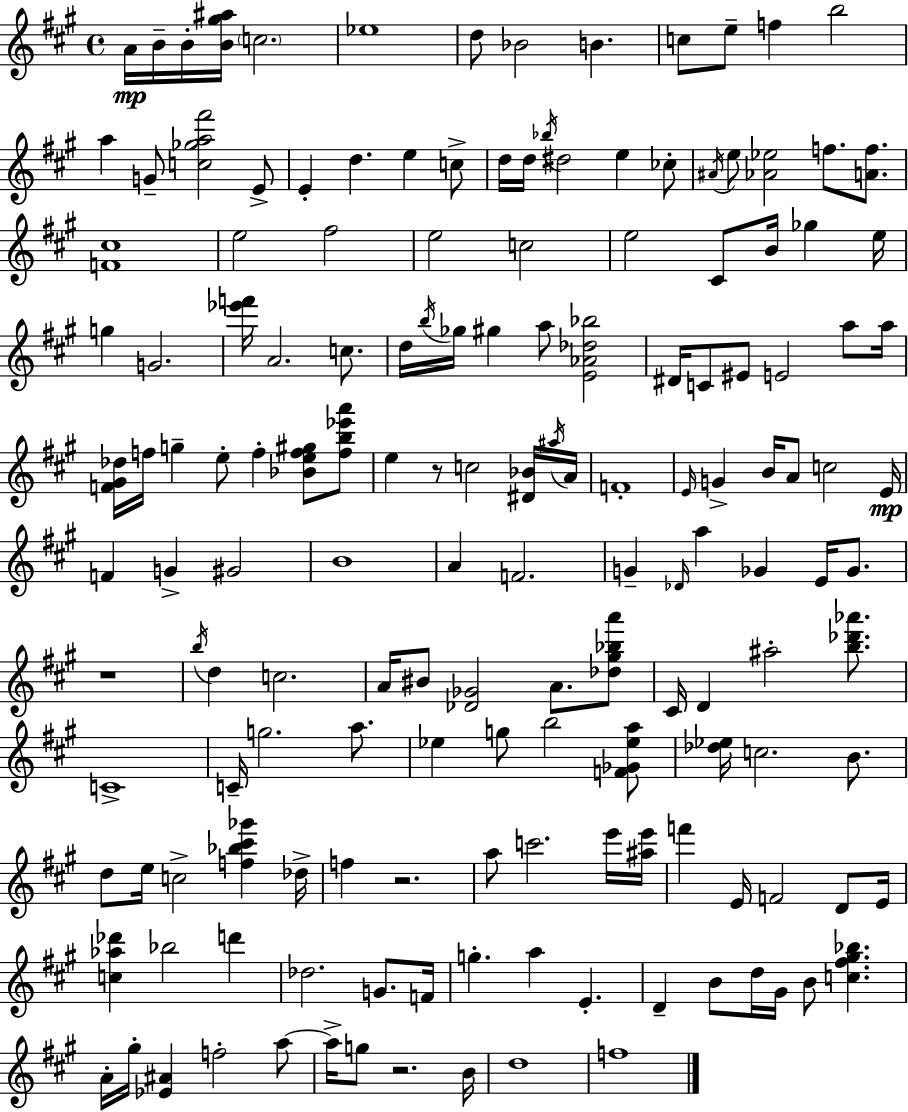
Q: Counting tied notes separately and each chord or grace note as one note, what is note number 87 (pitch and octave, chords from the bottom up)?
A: A5